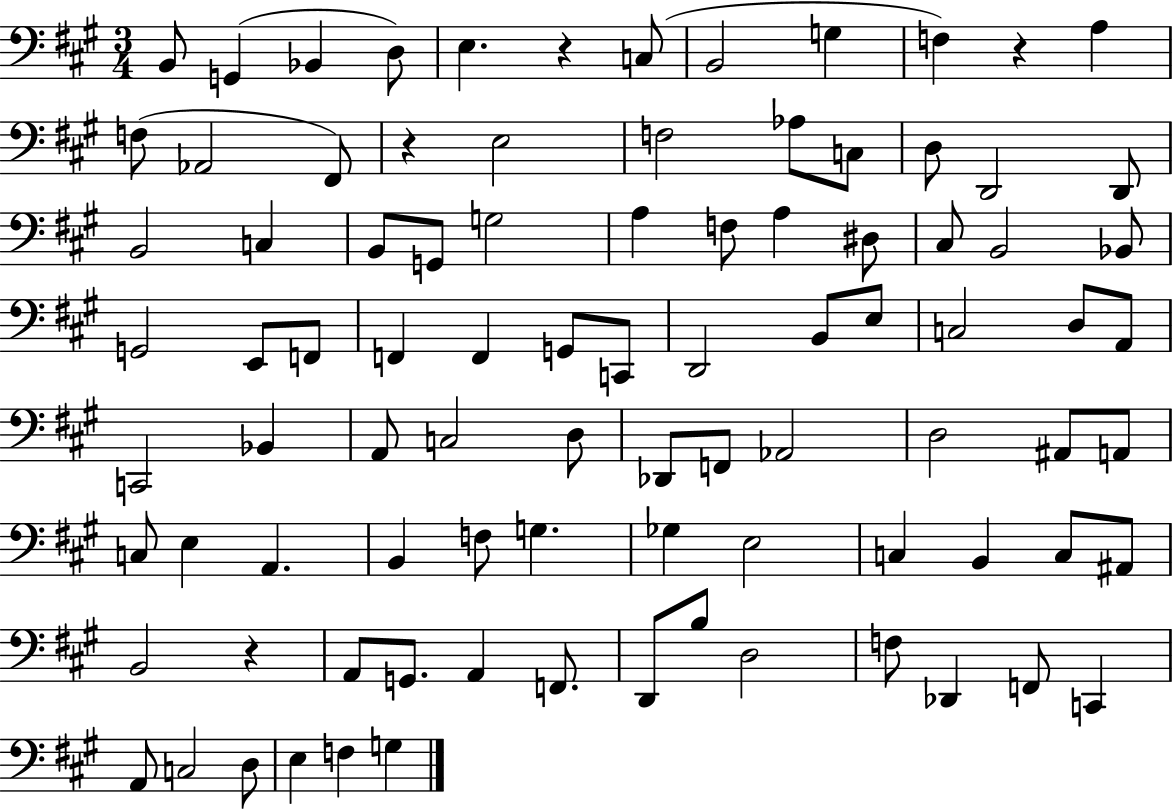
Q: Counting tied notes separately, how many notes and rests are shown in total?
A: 90